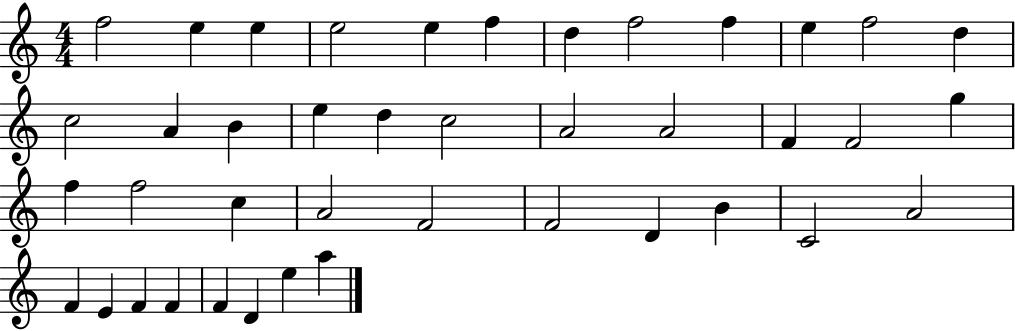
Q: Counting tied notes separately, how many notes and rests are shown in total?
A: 41